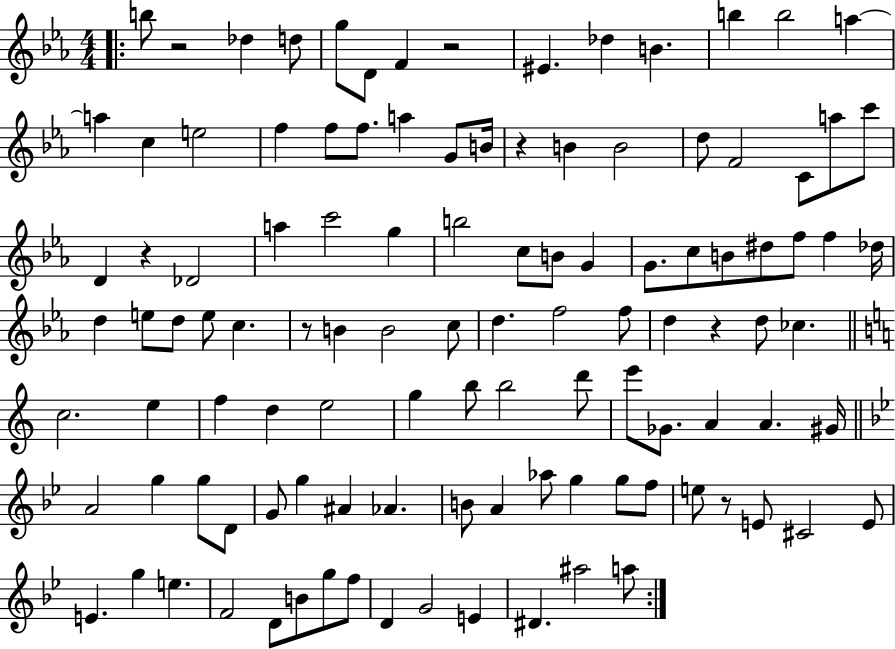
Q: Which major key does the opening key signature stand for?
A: Eb major